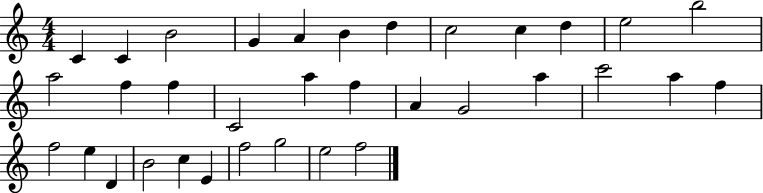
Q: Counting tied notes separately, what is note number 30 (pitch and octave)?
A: E4